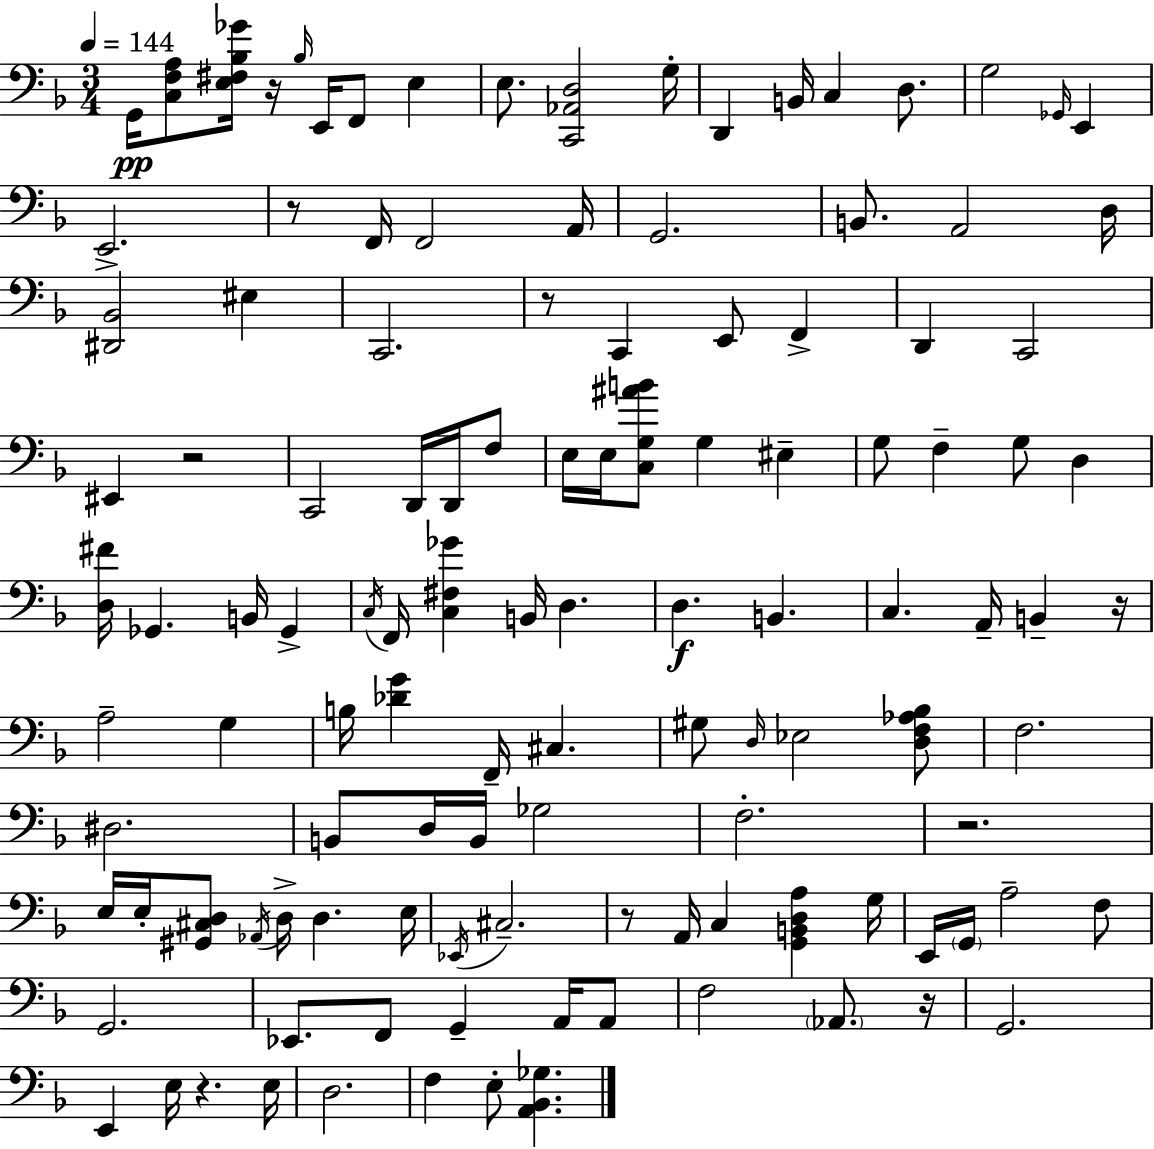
X:1
T:
M:3/4
L:1/8
Q:1/4=144
K:F clef=bass
!pp!G,,/2 [C,F,A,] [E,^F,B,_G]/2 z/2 {B,/2} E,,/2 =F,, E,2 | E,3/2 [C,,_A,,D,]4 .G,/2 | D,,2 =B,,/2 C,2 D,3/2 | G,4 {_G,,/2} E,,2 |
!accent!E,,6 | z F,,/2 F,,4 A,,/2 | G,,6 | =B,,3/2 A,,4 D,/2 |
[^D,,B,,]4 ^E,2 | C,,6 | z C,,2 E,, !accent!F,,2 | D,,2 C,,4 |
^E,,2 z4 | C,,4 D,,/2 D,,/2 F, | E,/2 E,/2 [C,G,^A=B] G,2 !tenuto!^E,2 | G, !tenuto!F,2 G, D,2 |
[D,^F]/2 _G,,3 =B,,/2 !accent!_G,,2 | {/C,/2} F,,/2 [C,^F,_G]2 =B,,/2 D,3 | !f!D,3 =B,,3 | C,3 !tenuto!A,,/2 !tenuto!=B,,2 z/2 |
!tenuto!A,4 G,2 | =B,/2 [_DG]2 !tenuto!F,,/2 ^C,3 | ^G, {D,/2} _E,4 [D,F,_A,B,] | F,6 |
^D,6 | =B,, D,/2 =B,,/2 _G,4 | .F,6 | z6 |
E,/2 .E,/2 [^G,,^C,D,] {/_A,,/2} !accent!D,/2 D,3 E,/2 | {/_E,,/2} !tenuto!^C,6 | z A,,/2 C,2 [G,,=B,,D,A,]2 G,/2 | E,,/2 G,,/2 !tenuto!A,4 F, |
G,,6 | _E,,3/2 F,, !tenuto!G,,2 A,,/2 A,, | F,4 _A,,3/2 z/2 | G,,6 |
E,,2 E,/2 z3 E,/2 | D,6 | F,2 .E, [A,,B,,_G,]3 |]